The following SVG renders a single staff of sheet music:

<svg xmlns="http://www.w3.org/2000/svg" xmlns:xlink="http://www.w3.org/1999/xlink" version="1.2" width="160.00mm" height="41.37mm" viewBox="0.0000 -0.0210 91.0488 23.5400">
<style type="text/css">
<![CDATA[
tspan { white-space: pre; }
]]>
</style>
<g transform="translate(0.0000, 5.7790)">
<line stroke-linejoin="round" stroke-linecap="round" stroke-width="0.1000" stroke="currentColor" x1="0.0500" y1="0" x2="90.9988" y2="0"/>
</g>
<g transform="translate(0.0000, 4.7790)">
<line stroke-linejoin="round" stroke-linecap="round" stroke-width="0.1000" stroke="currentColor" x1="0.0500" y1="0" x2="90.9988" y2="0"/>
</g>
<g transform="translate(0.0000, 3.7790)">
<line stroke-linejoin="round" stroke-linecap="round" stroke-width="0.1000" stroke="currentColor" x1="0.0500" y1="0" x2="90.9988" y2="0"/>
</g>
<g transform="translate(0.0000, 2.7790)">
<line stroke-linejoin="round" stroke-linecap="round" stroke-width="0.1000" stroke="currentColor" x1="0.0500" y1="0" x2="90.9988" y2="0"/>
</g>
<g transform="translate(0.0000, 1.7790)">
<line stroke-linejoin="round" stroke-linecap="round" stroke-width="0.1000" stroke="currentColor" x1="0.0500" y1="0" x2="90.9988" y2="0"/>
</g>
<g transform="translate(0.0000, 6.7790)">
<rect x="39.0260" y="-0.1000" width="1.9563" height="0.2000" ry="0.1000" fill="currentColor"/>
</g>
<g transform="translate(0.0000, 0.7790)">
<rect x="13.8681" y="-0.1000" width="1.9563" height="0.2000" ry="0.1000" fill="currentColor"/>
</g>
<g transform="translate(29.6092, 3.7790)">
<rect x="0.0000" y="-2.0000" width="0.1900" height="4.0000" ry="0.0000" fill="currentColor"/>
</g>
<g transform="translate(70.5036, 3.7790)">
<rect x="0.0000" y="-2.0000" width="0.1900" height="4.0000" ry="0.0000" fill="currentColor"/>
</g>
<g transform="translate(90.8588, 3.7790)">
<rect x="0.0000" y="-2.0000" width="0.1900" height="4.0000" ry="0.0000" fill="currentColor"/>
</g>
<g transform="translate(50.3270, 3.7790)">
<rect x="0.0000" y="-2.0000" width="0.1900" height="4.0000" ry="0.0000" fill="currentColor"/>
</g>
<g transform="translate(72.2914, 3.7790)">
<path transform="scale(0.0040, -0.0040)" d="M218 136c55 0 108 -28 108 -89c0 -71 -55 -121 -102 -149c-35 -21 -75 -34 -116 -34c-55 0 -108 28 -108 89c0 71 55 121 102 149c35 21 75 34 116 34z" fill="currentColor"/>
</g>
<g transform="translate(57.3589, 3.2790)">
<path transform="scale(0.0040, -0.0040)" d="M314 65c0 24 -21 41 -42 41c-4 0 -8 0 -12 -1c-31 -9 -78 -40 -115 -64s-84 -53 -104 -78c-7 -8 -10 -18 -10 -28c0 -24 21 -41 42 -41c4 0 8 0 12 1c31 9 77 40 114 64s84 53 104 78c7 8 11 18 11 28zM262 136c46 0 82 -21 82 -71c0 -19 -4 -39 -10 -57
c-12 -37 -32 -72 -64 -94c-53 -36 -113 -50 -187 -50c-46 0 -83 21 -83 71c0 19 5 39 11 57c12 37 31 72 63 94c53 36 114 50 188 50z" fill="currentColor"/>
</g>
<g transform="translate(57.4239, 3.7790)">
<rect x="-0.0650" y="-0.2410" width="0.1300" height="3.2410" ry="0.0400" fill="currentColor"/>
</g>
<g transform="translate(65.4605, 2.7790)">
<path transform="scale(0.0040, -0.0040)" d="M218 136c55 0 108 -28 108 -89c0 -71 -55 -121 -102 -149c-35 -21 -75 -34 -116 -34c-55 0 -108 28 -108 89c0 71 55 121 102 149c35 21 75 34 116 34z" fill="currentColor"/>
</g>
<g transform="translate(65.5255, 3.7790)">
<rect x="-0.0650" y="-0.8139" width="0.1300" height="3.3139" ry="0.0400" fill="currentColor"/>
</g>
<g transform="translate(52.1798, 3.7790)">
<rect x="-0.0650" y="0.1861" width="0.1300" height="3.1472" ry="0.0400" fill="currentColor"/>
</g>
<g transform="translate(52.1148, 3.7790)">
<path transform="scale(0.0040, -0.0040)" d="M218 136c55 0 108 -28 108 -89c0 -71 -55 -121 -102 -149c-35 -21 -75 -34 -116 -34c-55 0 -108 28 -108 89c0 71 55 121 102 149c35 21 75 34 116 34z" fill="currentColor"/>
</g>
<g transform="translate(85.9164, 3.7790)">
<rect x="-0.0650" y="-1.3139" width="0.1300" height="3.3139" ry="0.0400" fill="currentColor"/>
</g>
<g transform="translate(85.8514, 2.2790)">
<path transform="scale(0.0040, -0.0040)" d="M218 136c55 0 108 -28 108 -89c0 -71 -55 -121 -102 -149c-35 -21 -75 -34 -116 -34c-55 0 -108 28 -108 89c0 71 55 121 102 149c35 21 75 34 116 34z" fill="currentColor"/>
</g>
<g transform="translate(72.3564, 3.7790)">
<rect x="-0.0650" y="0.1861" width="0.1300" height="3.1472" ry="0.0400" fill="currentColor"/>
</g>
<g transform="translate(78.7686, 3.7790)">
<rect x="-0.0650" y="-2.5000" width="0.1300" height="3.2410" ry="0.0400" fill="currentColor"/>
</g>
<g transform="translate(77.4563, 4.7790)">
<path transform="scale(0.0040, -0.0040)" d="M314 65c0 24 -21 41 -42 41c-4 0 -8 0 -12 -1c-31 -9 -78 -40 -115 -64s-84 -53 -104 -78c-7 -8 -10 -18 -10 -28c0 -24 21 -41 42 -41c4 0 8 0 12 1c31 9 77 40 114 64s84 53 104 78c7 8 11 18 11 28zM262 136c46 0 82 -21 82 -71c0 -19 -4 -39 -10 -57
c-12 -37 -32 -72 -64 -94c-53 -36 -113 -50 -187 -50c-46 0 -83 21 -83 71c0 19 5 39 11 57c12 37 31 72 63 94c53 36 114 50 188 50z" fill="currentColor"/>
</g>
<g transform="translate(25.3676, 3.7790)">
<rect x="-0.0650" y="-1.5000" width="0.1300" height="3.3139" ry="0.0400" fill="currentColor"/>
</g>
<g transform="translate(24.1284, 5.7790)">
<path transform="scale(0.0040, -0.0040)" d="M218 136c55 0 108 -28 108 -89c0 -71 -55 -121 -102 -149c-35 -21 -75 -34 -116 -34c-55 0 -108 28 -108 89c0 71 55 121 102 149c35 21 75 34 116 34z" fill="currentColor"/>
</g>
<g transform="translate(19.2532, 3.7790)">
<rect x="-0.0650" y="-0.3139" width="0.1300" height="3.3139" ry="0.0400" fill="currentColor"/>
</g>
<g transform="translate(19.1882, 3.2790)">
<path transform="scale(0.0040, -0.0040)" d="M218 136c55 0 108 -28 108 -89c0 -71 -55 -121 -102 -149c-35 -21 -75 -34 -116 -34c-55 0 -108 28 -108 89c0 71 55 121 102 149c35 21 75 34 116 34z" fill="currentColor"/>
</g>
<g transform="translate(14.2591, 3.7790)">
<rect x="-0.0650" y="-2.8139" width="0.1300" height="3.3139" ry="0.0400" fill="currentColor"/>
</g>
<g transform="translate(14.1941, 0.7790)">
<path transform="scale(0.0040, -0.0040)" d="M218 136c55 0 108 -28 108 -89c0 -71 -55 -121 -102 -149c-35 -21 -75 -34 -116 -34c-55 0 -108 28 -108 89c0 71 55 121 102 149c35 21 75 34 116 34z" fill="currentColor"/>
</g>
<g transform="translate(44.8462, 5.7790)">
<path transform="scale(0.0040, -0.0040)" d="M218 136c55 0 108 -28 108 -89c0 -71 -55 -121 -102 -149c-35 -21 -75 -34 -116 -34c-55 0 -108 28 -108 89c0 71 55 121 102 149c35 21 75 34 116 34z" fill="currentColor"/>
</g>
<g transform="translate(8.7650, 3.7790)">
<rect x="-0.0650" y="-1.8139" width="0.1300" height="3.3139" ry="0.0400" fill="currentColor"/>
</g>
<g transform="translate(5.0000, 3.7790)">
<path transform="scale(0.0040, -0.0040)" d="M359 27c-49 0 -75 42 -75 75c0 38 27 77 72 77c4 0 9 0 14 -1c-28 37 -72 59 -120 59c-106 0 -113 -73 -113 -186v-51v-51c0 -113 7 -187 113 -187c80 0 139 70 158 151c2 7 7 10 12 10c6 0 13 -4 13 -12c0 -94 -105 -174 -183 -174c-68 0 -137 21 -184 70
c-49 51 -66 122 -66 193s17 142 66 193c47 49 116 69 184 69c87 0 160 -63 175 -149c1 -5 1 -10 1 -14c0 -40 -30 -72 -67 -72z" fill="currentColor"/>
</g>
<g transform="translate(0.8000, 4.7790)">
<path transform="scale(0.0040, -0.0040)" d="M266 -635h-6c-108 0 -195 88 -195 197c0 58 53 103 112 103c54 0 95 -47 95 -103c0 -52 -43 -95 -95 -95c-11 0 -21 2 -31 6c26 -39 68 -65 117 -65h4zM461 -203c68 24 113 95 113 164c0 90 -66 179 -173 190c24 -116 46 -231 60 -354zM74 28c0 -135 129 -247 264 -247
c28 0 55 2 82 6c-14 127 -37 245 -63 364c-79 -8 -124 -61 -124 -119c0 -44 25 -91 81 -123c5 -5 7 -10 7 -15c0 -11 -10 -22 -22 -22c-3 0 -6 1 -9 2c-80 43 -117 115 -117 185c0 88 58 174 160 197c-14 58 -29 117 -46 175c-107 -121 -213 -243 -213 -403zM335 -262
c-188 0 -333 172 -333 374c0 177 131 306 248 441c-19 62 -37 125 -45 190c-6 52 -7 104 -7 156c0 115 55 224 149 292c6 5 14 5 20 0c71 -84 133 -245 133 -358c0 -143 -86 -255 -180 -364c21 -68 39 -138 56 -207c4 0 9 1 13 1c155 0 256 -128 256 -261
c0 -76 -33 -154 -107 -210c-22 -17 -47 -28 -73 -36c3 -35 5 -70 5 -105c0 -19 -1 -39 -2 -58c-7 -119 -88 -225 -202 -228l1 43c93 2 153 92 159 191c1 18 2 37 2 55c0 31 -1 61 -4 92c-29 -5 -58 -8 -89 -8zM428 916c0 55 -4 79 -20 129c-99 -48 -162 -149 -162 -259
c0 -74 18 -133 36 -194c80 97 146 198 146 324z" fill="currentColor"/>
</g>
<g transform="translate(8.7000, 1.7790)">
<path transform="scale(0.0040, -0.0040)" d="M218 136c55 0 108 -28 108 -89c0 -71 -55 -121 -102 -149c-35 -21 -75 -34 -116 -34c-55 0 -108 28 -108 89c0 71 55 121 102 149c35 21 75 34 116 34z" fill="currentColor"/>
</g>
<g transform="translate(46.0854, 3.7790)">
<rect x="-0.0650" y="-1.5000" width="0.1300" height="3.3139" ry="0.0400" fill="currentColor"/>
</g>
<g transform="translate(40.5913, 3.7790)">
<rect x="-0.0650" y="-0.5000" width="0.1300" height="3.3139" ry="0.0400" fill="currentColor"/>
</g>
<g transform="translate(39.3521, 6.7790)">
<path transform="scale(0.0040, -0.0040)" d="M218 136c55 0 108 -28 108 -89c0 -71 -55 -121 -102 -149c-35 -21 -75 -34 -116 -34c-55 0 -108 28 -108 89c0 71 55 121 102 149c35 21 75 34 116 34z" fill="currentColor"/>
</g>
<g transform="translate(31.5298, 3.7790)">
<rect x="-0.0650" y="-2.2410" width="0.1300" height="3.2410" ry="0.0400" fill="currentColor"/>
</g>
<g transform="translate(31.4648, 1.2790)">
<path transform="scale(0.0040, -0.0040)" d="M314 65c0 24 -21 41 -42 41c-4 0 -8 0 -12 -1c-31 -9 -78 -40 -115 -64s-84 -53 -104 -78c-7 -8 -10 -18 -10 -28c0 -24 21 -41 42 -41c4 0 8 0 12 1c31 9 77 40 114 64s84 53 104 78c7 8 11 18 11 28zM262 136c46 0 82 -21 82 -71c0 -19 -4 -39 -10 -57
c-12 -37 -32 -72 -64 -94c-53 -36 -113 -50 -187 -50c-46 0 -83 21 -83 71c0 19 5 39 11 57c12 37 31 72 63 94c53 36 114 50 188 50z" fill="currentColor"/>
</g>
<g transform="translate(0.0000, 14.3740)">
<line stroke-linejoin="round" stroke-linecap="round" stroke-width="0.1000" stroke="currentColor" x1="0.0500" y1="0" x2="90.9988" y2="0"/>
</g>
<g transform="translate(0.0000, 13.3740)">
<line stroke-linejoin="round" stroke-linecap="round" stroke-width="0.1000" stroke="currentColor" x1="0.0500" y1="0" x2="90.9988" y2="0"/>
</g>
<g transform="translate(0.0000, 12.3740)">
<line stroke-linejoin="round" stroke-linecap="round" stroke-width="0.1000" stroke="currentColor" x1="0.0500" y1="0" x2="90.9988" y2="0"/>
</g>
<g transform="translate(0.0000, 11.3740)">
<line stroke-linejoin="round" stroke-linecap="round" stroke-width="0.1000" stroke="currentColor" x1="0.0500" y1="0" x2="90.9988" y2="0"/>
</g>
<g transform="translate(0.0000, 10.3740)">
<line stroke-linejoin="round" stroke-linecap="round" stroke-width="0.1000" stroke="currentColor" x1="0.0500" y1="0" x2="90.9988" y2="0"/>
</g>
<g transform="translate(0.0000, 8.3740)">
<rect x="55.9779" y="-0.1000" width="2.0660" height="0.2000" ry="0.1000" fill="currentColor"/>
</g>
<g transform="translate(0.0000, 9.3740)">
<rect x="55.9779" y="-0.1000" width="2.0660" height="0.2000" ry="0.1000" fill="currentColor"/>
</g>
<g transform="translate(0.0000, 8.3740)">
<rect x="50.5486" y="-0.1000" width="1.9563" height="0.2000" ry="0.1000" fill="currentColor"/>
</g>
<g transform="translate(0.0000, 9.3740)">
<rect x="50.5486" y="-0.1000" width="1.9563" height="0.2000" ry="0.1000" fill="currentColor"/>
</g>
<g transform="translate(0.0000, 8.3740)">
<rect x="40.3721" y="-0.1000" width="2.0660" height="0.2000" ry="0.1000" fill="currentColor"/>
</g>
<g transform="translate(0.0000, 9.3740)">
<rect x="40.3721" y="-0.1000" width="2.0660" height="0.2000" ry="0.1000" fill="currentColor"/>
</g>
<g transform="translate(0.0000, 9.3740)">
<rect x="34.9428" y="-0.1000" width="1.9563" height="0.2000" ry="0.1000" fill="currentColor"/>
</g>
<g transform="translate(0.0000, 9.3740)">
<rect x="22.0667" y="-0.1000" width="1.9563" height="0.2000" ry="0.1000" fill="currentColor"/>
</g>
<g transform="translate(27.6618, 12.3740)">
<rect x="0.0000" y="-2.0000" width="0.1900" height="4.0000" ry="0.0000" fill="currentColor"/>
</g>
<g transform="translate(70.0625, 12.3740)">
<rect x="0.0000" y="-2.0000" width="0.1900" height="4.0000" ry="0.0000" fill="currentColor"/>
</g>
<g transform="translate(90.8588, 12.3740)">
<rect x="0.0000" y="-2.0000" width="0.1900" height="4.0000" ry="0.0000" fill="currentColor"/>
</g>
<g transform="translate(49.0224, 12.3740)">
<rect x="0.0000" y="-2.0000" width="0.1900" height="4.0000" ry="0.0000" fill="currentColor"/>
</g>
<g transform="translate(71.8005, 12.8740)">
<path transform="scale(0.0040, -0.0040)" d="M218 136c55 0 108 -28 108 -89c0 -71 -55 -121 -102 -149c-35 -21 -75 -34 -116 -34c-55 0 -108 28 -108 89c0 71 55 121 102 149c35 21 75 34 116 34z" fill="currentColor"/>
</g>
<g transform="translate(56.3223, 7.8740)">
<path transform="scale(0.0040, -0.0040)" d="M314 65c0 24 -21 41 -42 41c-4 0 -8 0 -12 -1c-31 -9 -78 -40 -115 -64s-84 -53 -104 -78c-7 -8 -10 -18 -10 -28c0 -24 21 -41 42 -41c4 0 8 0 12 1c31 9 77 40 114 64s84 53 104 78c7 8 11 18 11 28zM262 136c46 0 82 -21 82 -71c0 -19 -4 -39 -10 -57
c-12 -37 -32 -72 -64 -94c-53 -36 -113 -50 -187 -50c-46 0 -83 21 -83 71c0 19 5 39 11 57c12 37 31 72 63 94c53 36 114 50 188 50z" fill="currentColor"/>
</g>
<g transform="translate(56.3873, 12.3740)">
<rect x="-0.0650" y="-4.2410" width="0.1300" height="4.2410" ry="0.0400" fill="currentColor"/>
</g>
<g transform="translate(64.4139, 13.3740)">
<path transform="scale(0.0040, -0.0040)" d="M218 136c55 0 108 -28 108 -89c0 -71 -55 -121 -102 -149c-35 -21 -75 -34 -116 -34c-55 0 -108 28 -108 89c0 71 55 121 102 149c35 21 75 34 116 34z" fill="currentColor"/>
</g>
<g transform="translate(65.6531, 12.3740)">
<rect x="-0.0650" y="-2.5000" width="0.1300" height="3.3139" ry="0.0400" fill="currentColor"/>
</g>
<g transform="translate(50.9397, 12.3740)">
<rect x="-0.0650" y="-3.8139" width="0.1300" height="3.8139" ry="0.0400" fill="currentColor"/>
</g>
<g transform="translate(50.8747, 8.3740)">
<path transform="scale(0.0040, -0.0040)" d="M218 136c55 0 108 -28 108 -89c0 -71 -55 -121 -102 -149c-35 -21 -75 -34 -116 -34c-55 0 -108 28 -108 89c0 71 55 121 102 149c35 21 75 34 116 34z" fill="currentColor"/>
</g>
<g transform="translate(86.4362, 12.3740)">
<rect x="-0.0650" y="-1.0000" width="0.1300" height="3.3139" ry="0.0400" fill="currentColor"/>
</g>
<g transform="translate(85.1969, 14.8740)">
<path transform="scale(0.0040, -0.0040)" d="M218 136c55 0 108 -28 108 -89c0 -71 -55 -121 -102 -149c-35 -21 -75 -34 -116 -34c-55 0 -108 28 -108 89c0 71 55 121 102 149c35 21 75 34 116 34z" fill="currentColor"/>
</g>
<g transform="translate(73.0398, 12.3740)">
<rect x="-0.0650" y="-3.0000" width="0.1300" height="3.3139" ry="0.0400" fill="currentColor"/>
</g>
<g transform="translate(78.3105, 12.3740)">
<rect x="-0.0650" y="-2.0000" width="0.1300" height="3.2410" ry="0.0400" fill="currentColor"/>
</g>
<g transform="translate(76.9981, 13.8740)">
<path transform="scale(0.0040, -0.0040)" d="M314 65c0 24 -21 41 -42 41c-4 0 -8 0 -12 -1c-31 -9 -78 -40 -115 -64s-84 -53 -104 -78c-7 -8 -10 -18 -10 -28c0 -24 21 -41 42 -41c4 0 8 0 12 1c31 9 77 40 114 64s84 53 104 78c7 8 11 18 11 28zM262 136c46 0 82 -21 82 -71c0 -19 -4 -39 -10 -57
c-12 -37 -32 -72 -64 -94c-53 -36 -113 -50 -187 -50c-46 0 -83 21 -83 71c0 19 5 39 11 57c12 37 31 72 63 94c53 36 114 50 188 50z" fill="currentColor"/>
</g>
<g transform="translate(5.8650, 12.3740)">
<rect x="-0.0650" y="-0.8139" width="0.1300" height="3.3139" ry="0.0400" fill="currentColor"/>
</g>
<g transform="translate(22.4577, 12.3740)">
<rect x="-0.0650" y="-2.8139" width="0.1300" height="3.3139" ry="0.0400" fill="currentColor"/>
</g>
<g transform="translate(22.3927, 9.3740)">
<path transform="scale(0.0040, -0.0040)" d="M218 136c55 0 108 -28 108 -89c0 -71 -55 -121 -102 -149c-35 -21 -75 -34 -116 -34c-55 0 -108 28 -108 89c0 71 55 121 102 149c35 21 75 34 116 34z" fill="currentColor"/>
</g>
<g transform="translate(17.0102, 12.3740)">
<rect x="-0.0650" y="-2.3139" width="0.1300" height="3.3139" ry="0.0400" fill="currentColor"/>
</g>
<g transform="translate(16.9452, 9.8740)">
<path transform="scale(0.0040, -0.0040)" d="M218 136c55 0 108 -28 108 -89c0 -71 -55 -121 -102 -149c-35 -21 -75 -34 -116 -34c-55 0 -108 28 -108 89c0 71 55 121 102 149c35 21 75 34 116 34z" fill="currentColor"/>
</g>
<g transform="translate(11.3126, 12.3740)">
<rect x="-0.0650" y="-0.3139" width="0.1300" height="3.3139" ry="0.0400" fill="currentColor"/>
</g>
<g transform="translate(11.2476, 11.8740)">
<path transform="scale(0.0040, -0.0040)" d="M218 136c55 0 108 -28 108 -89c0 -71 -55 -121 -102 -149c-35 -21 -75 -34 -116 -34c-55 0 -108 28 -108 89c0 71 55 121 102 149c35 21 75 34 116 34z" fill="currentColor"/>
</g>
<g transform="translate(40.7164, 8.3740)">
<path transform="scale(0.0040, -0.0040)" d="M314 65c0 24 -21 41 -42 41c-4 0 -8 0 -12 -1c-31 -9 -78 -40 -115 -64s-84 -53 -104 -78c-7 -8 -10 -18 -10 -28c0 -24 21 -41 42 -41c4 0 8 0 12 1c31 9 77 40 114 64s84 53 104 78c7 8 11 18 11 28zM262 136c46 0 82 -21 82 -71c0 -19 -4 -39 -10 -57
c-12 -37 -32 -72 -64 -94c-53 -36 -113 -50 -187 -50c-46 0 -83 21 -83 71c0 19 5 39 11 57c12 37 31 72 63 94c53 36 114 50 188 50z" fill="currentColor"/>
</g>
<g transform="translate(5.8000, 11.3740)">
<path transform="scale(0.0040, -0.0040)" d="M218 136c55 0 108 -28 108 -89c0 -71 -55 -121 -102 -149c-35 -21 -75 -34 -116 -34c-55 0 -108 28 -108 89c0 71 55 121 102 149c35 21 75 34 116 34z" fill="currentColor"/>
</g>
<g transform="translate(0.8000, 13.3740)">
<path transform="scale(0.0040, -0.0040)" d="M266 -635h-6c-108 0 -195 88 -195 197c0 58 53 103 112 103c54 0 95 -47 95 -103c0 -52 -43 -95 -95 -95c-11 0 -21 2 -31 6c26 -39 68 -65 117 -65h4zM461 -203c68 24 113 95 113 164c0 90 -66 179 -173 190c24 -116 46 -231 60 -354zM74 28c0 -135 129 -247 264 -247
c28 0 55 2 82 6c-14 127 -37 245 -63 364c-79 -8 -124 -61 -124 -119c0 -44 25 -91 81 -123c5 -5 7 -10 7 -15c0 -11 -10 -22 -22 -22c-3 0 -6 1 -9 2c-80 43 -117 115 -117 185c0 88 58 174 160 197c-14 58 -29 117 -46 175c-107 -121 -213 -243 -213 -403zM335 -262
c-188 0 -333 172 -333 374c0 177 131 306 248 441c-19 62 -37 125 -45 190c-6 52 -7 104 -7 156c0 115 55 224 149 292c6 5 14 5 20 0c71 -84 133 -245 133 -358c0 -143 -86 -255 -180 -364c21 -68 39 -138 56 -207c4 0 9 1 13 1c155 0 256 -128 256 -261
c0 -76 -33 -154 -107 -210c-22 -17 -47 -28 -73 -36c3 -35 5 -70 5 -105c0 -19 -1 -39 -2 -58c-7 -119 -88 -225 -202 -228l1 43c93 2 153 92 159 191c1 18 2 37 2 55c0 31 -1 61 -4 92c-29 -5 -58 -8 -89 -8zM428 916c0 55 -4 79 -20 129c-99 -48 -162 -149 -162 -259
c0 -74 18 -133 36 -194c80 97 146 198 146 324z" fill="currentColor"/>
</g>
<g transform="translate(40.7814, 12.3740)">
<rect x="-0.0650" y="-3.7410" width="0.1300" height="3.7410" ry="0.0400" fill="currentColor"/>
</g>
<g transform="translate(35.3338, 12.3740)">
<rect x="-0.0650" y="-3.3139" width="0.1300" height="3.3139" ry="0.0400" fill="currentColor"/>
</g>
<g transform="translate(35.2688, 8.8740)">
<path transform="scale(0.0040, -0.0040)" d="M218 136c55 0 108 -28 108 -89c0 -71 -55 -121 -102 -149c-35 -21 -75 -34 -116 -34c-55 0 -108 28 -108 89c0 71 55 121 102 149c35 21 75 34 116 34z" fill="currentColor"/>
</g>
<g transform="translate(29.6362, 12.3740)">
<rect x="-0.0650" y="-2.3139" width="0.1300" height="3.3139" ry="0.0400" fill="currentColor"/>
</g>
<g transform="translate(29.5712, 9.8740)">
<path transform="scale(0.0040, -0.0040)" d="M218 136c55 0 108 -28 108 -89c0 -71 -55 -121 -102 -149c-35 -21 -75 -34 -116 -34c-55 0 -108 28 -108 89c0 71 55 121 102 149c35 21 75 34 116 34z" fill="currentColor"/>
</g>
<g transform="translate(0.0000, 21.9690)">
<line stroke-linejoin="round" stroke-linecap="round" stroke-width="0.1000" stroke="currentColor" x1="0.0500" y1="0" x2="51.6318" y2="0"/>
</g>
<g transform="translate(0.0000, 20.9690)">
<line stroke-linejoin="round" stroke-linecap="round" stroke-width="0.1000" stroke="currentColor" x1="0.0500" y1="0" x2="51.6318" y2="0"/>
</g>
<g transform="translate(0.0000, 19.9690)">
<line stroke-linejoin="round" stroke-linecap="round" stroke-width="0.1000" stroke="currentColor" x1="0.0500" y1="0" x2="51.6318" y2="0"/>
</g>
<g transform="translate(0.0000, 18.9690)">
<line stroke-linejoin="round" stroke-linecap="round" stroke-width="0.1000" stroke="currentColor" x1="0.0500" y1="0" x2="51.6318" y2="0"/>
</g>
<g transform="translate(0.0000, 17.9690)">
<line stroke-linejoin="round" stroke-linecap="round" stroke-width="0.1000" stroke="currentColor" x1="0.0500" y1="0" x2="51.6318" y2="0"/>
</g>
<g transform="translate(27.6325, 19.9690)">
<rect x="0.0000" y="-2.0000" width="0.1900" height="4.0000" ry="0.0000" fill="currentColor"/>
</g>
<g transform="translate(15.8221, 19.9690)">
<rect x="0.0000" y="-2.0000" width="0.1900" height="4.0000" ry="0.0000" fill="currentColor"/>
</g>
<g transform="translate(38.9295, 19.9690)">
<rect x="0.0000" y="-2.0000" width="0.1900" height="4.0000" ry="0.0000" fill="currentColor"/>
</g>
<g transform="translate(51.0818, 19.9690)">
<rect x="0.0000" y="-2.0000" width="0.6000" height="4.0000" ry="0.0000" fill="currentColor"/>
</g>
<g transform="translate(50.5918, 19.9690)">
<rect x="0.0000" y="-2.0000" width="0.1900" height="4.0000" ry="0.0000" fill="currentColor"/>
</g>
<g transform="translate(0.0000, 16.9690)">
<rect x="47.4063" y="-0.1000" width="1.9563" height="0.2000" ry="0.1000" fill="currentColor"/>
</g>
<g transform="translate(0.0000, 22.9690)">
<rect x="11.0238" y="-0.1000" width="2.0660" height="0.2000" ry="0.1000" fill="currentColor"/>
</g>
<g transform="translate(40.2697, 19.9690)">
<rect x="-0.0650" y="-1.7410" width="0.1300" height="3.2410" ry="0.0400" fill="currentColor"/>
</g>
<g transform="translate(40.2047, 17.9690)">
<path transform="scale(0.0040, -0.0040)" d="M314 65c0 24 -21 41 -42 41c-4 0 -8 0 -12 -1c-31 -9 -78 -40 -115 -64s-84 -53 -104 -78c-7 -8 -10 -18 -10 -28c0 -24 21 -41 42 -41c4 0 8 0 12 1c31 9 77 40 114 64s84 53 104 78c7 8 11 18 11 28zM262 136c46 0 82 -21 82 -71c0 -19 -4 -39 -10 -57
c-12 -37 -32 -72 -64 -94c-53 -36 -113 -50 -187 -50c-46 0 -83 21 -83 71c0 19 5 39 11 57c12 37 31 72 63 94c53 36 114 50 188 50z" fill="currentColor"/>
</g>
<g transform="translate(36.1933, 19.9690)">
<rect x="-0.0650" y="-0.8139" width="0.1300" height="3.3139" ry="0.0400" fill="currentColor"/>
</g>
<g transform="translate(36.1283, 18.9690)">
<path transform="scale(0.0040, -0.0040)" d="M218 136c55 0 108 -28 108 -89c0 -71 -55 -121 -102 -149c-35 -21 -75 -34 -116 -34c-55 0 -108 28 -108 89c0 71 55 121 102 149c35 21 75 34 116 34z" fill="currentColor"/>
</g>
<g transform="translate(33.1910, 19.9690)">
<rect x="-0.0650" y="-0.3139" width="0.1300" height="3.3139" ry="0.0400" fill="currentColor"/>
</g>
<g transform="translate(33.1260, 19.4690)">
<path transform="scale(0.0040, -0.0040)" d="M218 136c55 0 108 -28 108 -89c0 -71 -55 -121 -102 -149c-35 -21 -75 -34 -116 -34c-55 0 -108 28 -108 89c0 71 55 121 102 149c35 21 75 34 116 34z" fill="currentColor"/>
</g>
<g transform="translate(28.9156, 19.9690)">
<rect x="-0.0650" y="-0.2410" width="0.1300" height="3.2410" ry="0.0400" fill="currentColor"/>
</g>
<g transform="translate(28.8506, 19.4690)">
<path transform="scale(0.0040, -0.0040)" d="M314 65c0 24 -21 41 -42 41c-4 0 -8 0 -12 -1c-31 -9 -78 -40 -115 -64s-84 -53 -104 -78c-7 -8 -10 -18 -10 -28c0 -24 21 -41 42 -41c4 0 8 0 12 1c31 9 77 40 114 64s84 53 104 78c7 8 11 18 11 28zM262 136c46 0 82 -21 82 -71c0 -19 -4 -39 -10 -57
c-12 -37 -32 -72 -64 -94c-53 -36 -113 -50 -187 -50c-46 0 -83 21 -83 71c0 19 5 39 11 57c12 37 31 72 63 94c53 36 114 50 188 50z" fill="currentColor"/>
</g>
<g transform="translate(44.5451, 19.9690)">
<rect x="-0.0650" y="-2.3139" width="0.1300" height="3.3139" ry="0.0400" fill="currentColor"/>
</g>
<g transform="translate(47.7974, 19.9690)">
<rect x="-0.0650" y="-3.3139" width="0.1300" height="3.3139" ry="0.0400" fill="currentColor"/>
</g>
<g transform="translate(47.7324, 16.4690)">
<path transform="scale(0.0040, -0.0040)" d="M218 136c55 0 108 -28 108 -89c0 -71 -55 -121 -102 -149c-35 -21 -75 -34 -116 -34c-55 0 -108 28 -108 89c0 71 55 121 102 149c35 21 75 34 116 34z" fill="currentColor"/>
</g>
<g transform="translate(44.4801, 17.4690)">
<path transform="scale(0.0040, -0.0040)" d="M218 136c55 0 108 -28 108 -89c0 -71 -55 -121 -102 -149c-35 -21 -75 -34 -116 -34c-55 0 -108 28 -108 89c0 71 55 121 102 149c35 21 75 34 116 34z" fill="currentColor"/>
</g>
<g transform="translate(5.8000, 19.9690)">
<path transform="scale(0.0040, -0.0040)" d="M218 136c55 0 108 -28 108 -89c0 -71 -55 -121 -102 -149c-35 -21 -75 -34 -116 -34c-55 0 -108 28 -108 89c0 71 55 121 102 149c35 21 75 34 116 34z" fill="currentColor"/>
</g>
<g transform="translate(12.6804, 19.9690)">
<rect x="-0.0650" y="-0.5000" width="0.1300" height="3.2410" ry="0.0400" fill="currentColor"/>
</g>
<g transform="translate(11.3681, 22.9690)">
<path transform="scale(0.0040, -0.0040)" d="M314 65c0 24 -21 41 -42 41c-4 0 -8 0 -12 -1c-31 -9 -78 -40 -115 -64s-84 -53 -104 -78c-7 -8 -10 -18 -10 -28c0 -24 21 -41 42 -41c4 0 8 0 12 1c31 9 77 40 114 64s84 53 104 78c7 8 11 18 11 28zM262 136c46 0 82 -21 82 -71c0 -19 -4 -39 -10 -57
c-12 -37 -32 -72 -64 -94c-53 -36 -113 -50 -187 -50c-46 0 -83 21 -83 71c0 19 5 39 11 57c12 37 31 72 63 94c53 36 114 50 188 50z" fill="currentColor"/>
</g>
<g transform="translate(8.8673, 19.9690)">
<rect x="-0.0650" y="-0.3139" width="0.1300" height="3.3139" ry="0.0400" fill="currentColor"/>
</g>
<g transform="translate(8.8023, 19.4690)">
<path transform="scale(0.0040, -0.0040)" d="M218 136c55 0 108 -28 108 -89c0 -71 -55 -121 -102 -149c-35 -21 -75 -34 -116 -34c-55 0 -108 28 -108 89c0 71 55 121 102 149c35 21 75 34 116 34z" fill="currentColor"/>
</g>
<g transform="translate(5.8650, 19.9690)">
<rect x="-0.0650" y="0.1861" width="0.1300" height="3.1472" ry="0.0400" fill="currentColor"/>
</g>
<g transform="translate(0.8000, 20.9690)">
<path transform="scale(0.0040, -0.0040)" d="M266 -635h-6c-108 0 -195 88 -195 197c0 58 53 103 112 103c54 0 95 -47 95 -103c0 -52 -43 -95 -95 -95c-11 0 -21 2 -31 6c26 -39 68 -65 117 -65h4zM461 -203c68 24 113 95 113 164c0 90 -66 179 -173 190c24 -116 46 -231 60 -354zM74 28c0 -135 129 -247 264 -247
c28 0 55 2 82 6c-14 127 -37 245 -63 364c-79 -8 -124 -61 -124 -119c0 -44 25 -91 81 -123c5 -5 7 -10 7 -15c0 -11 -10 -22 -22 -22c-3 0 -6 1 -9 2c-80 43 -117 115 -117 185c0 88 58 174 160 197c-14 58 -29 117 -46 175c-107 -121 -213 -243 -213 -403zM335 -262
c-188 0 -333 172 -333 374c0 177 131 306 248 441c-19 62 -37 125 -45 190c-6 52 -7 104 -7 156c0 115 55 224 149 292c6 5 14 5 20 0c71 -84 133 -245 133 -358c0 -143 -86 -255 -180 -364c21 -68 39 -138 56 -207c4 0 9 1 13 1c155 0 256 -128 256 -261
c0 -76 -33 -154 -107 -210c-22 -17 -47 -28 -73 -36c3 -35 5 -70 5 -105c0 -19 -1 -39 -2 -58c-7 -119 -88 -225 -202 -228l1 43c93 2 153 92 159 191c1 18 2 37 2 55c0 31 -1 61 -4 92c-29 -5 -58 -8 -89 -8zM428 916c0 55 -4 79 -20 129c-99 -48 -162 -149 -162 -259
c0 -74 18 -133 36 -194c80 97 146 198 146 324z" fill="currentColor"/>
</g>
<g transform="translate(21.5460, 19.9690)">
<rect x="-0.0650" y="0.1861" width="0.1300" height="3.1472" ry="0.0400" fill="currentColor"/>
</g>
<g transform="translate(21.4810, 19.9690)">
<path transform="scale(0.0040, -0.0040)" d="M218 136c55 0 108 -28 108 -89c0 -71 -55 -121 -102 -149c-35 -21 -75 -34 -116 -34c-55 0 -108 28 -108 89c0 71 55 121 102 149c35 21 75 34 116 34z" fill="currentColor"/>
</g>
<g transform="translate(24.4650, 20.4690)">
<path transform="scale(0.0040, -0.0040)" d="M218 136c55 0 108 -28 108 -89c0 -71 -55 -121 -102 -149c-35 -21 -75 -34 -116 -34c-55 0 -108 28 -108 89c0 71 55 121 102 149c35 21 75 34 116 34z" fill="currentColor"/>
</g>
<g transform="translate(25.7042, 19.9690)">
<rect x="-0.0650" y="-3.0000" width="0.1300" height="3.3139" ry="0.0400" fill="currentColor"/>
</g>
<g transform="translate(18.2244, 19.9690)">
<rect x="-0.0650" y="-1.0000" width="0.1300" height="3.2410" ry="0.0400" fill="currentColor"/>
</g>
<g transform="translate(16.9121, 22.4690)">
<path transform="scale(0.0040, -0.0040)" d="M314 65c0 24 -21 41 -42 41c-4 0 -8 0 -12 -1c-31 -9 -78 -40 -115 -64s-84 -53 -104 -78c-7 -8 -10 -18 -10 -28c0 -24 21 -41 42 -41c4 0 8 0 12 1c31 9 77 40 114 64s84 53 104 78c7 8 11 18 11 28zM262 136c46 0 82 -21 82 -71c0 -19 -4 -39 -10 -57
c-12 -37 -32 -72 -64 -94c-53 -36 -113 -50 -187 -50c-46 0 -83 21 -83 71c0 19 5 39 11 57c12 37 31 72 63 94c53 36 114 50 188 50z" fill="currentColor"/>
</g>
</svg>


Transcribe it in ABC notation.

X:1
T:
M:C
L:1/8
K:C
f2 a2 c2 E2 | g4 C2 E2 | B2 c4 d2 | B2 G4 e2 |
d2 c2 g2 a2 | g2 b2 c'4 | c'2 d'4 G2 | A2 F4 D2 |
B2 c2 C4 | D4 B2 A2 | c4 c2 d2 | f4 g2 b2 |]